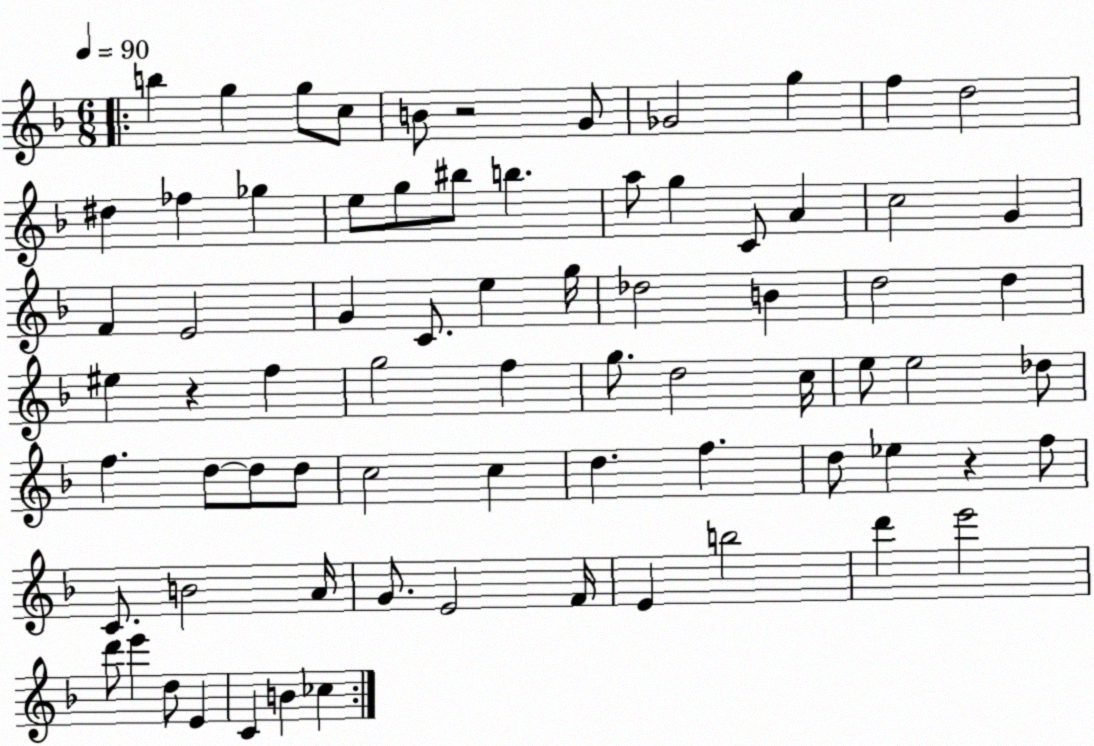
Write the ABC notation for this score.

X:1
T:
M:6/8
L:1/8
Q:1/4=90
K:F
|: =b2 g2 g c | =B z4 G | _G4 =g2 | f2 d4 |
^d2 _f2 _g2 | e g ^b =b3 | a g2 C A2 | c4 G2 |
F2 E4 | G2 C3/2 e2 g/2 | _d4 =B2 | d4 d2 |
^e2 z2 f2 | g4 f2 | g3/2 d4 c/2 | e e4 _d |
f3 d- d d | c4 c2 | d3 f3 | d _e2 z2 f |
C3/2 =B4 A/2 | G3/2 E4 F/2 | E2 =b4 | d'2 e'4 |
d' e'2 d E2 | C2 =B2 _c2 :|